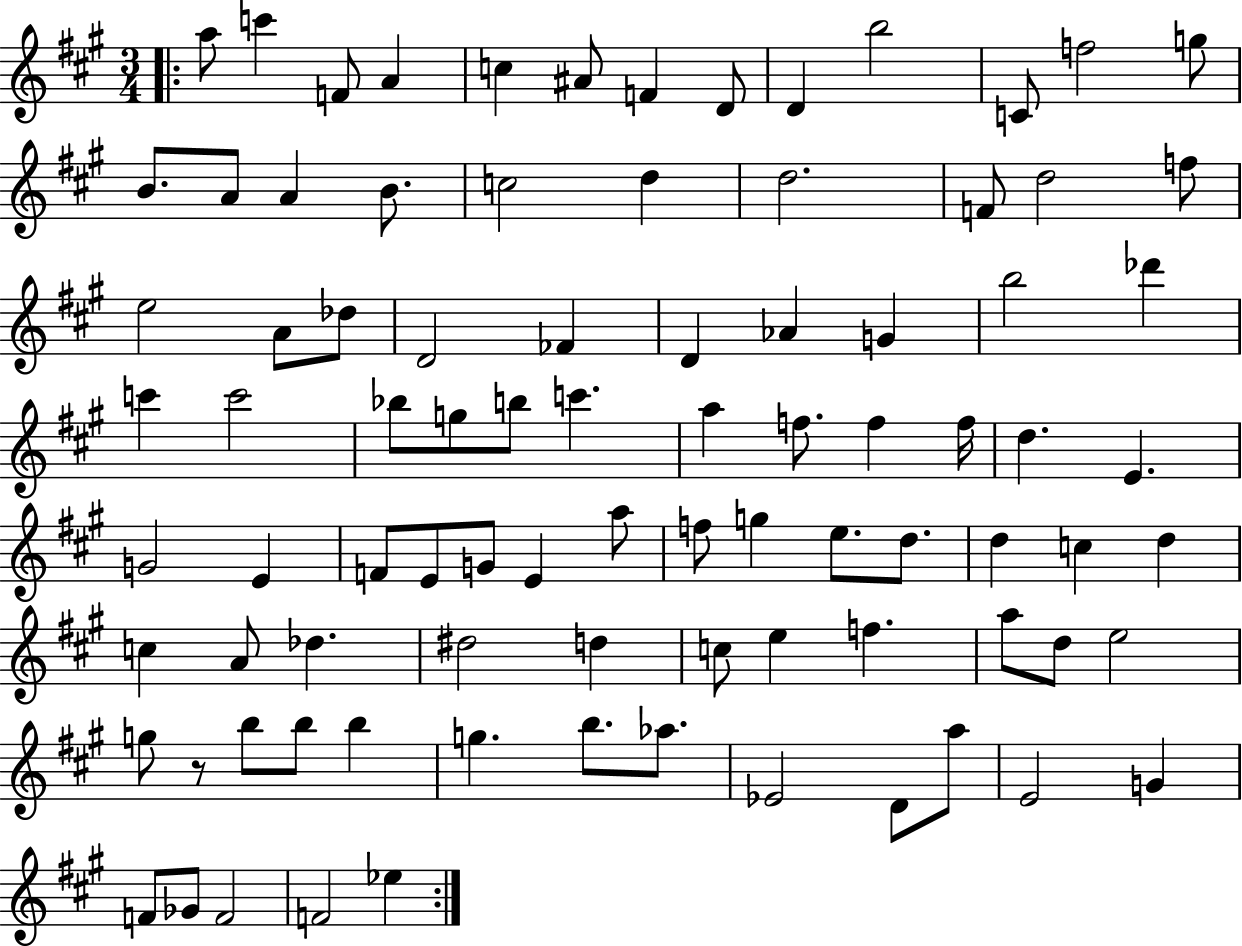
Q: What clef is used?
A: treble